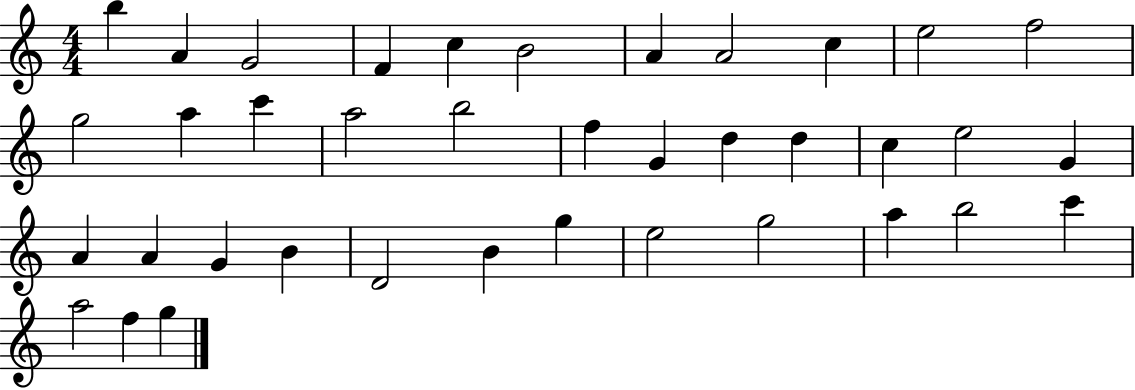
B5/q A4/q G4/h F4/q C5/q B4/h A4/q A4/h C5/q E5/h F5/h G5/h A5/q C6/q A5/h B5/h F5/q G4/q D5/q D5/q C5/q E5/h G4/q A4/q A4/q G4/q B4/q D4/h B4/q G5/q E5/h G5/h A5/q B5/h C6/q A5/h F5/q G5/q